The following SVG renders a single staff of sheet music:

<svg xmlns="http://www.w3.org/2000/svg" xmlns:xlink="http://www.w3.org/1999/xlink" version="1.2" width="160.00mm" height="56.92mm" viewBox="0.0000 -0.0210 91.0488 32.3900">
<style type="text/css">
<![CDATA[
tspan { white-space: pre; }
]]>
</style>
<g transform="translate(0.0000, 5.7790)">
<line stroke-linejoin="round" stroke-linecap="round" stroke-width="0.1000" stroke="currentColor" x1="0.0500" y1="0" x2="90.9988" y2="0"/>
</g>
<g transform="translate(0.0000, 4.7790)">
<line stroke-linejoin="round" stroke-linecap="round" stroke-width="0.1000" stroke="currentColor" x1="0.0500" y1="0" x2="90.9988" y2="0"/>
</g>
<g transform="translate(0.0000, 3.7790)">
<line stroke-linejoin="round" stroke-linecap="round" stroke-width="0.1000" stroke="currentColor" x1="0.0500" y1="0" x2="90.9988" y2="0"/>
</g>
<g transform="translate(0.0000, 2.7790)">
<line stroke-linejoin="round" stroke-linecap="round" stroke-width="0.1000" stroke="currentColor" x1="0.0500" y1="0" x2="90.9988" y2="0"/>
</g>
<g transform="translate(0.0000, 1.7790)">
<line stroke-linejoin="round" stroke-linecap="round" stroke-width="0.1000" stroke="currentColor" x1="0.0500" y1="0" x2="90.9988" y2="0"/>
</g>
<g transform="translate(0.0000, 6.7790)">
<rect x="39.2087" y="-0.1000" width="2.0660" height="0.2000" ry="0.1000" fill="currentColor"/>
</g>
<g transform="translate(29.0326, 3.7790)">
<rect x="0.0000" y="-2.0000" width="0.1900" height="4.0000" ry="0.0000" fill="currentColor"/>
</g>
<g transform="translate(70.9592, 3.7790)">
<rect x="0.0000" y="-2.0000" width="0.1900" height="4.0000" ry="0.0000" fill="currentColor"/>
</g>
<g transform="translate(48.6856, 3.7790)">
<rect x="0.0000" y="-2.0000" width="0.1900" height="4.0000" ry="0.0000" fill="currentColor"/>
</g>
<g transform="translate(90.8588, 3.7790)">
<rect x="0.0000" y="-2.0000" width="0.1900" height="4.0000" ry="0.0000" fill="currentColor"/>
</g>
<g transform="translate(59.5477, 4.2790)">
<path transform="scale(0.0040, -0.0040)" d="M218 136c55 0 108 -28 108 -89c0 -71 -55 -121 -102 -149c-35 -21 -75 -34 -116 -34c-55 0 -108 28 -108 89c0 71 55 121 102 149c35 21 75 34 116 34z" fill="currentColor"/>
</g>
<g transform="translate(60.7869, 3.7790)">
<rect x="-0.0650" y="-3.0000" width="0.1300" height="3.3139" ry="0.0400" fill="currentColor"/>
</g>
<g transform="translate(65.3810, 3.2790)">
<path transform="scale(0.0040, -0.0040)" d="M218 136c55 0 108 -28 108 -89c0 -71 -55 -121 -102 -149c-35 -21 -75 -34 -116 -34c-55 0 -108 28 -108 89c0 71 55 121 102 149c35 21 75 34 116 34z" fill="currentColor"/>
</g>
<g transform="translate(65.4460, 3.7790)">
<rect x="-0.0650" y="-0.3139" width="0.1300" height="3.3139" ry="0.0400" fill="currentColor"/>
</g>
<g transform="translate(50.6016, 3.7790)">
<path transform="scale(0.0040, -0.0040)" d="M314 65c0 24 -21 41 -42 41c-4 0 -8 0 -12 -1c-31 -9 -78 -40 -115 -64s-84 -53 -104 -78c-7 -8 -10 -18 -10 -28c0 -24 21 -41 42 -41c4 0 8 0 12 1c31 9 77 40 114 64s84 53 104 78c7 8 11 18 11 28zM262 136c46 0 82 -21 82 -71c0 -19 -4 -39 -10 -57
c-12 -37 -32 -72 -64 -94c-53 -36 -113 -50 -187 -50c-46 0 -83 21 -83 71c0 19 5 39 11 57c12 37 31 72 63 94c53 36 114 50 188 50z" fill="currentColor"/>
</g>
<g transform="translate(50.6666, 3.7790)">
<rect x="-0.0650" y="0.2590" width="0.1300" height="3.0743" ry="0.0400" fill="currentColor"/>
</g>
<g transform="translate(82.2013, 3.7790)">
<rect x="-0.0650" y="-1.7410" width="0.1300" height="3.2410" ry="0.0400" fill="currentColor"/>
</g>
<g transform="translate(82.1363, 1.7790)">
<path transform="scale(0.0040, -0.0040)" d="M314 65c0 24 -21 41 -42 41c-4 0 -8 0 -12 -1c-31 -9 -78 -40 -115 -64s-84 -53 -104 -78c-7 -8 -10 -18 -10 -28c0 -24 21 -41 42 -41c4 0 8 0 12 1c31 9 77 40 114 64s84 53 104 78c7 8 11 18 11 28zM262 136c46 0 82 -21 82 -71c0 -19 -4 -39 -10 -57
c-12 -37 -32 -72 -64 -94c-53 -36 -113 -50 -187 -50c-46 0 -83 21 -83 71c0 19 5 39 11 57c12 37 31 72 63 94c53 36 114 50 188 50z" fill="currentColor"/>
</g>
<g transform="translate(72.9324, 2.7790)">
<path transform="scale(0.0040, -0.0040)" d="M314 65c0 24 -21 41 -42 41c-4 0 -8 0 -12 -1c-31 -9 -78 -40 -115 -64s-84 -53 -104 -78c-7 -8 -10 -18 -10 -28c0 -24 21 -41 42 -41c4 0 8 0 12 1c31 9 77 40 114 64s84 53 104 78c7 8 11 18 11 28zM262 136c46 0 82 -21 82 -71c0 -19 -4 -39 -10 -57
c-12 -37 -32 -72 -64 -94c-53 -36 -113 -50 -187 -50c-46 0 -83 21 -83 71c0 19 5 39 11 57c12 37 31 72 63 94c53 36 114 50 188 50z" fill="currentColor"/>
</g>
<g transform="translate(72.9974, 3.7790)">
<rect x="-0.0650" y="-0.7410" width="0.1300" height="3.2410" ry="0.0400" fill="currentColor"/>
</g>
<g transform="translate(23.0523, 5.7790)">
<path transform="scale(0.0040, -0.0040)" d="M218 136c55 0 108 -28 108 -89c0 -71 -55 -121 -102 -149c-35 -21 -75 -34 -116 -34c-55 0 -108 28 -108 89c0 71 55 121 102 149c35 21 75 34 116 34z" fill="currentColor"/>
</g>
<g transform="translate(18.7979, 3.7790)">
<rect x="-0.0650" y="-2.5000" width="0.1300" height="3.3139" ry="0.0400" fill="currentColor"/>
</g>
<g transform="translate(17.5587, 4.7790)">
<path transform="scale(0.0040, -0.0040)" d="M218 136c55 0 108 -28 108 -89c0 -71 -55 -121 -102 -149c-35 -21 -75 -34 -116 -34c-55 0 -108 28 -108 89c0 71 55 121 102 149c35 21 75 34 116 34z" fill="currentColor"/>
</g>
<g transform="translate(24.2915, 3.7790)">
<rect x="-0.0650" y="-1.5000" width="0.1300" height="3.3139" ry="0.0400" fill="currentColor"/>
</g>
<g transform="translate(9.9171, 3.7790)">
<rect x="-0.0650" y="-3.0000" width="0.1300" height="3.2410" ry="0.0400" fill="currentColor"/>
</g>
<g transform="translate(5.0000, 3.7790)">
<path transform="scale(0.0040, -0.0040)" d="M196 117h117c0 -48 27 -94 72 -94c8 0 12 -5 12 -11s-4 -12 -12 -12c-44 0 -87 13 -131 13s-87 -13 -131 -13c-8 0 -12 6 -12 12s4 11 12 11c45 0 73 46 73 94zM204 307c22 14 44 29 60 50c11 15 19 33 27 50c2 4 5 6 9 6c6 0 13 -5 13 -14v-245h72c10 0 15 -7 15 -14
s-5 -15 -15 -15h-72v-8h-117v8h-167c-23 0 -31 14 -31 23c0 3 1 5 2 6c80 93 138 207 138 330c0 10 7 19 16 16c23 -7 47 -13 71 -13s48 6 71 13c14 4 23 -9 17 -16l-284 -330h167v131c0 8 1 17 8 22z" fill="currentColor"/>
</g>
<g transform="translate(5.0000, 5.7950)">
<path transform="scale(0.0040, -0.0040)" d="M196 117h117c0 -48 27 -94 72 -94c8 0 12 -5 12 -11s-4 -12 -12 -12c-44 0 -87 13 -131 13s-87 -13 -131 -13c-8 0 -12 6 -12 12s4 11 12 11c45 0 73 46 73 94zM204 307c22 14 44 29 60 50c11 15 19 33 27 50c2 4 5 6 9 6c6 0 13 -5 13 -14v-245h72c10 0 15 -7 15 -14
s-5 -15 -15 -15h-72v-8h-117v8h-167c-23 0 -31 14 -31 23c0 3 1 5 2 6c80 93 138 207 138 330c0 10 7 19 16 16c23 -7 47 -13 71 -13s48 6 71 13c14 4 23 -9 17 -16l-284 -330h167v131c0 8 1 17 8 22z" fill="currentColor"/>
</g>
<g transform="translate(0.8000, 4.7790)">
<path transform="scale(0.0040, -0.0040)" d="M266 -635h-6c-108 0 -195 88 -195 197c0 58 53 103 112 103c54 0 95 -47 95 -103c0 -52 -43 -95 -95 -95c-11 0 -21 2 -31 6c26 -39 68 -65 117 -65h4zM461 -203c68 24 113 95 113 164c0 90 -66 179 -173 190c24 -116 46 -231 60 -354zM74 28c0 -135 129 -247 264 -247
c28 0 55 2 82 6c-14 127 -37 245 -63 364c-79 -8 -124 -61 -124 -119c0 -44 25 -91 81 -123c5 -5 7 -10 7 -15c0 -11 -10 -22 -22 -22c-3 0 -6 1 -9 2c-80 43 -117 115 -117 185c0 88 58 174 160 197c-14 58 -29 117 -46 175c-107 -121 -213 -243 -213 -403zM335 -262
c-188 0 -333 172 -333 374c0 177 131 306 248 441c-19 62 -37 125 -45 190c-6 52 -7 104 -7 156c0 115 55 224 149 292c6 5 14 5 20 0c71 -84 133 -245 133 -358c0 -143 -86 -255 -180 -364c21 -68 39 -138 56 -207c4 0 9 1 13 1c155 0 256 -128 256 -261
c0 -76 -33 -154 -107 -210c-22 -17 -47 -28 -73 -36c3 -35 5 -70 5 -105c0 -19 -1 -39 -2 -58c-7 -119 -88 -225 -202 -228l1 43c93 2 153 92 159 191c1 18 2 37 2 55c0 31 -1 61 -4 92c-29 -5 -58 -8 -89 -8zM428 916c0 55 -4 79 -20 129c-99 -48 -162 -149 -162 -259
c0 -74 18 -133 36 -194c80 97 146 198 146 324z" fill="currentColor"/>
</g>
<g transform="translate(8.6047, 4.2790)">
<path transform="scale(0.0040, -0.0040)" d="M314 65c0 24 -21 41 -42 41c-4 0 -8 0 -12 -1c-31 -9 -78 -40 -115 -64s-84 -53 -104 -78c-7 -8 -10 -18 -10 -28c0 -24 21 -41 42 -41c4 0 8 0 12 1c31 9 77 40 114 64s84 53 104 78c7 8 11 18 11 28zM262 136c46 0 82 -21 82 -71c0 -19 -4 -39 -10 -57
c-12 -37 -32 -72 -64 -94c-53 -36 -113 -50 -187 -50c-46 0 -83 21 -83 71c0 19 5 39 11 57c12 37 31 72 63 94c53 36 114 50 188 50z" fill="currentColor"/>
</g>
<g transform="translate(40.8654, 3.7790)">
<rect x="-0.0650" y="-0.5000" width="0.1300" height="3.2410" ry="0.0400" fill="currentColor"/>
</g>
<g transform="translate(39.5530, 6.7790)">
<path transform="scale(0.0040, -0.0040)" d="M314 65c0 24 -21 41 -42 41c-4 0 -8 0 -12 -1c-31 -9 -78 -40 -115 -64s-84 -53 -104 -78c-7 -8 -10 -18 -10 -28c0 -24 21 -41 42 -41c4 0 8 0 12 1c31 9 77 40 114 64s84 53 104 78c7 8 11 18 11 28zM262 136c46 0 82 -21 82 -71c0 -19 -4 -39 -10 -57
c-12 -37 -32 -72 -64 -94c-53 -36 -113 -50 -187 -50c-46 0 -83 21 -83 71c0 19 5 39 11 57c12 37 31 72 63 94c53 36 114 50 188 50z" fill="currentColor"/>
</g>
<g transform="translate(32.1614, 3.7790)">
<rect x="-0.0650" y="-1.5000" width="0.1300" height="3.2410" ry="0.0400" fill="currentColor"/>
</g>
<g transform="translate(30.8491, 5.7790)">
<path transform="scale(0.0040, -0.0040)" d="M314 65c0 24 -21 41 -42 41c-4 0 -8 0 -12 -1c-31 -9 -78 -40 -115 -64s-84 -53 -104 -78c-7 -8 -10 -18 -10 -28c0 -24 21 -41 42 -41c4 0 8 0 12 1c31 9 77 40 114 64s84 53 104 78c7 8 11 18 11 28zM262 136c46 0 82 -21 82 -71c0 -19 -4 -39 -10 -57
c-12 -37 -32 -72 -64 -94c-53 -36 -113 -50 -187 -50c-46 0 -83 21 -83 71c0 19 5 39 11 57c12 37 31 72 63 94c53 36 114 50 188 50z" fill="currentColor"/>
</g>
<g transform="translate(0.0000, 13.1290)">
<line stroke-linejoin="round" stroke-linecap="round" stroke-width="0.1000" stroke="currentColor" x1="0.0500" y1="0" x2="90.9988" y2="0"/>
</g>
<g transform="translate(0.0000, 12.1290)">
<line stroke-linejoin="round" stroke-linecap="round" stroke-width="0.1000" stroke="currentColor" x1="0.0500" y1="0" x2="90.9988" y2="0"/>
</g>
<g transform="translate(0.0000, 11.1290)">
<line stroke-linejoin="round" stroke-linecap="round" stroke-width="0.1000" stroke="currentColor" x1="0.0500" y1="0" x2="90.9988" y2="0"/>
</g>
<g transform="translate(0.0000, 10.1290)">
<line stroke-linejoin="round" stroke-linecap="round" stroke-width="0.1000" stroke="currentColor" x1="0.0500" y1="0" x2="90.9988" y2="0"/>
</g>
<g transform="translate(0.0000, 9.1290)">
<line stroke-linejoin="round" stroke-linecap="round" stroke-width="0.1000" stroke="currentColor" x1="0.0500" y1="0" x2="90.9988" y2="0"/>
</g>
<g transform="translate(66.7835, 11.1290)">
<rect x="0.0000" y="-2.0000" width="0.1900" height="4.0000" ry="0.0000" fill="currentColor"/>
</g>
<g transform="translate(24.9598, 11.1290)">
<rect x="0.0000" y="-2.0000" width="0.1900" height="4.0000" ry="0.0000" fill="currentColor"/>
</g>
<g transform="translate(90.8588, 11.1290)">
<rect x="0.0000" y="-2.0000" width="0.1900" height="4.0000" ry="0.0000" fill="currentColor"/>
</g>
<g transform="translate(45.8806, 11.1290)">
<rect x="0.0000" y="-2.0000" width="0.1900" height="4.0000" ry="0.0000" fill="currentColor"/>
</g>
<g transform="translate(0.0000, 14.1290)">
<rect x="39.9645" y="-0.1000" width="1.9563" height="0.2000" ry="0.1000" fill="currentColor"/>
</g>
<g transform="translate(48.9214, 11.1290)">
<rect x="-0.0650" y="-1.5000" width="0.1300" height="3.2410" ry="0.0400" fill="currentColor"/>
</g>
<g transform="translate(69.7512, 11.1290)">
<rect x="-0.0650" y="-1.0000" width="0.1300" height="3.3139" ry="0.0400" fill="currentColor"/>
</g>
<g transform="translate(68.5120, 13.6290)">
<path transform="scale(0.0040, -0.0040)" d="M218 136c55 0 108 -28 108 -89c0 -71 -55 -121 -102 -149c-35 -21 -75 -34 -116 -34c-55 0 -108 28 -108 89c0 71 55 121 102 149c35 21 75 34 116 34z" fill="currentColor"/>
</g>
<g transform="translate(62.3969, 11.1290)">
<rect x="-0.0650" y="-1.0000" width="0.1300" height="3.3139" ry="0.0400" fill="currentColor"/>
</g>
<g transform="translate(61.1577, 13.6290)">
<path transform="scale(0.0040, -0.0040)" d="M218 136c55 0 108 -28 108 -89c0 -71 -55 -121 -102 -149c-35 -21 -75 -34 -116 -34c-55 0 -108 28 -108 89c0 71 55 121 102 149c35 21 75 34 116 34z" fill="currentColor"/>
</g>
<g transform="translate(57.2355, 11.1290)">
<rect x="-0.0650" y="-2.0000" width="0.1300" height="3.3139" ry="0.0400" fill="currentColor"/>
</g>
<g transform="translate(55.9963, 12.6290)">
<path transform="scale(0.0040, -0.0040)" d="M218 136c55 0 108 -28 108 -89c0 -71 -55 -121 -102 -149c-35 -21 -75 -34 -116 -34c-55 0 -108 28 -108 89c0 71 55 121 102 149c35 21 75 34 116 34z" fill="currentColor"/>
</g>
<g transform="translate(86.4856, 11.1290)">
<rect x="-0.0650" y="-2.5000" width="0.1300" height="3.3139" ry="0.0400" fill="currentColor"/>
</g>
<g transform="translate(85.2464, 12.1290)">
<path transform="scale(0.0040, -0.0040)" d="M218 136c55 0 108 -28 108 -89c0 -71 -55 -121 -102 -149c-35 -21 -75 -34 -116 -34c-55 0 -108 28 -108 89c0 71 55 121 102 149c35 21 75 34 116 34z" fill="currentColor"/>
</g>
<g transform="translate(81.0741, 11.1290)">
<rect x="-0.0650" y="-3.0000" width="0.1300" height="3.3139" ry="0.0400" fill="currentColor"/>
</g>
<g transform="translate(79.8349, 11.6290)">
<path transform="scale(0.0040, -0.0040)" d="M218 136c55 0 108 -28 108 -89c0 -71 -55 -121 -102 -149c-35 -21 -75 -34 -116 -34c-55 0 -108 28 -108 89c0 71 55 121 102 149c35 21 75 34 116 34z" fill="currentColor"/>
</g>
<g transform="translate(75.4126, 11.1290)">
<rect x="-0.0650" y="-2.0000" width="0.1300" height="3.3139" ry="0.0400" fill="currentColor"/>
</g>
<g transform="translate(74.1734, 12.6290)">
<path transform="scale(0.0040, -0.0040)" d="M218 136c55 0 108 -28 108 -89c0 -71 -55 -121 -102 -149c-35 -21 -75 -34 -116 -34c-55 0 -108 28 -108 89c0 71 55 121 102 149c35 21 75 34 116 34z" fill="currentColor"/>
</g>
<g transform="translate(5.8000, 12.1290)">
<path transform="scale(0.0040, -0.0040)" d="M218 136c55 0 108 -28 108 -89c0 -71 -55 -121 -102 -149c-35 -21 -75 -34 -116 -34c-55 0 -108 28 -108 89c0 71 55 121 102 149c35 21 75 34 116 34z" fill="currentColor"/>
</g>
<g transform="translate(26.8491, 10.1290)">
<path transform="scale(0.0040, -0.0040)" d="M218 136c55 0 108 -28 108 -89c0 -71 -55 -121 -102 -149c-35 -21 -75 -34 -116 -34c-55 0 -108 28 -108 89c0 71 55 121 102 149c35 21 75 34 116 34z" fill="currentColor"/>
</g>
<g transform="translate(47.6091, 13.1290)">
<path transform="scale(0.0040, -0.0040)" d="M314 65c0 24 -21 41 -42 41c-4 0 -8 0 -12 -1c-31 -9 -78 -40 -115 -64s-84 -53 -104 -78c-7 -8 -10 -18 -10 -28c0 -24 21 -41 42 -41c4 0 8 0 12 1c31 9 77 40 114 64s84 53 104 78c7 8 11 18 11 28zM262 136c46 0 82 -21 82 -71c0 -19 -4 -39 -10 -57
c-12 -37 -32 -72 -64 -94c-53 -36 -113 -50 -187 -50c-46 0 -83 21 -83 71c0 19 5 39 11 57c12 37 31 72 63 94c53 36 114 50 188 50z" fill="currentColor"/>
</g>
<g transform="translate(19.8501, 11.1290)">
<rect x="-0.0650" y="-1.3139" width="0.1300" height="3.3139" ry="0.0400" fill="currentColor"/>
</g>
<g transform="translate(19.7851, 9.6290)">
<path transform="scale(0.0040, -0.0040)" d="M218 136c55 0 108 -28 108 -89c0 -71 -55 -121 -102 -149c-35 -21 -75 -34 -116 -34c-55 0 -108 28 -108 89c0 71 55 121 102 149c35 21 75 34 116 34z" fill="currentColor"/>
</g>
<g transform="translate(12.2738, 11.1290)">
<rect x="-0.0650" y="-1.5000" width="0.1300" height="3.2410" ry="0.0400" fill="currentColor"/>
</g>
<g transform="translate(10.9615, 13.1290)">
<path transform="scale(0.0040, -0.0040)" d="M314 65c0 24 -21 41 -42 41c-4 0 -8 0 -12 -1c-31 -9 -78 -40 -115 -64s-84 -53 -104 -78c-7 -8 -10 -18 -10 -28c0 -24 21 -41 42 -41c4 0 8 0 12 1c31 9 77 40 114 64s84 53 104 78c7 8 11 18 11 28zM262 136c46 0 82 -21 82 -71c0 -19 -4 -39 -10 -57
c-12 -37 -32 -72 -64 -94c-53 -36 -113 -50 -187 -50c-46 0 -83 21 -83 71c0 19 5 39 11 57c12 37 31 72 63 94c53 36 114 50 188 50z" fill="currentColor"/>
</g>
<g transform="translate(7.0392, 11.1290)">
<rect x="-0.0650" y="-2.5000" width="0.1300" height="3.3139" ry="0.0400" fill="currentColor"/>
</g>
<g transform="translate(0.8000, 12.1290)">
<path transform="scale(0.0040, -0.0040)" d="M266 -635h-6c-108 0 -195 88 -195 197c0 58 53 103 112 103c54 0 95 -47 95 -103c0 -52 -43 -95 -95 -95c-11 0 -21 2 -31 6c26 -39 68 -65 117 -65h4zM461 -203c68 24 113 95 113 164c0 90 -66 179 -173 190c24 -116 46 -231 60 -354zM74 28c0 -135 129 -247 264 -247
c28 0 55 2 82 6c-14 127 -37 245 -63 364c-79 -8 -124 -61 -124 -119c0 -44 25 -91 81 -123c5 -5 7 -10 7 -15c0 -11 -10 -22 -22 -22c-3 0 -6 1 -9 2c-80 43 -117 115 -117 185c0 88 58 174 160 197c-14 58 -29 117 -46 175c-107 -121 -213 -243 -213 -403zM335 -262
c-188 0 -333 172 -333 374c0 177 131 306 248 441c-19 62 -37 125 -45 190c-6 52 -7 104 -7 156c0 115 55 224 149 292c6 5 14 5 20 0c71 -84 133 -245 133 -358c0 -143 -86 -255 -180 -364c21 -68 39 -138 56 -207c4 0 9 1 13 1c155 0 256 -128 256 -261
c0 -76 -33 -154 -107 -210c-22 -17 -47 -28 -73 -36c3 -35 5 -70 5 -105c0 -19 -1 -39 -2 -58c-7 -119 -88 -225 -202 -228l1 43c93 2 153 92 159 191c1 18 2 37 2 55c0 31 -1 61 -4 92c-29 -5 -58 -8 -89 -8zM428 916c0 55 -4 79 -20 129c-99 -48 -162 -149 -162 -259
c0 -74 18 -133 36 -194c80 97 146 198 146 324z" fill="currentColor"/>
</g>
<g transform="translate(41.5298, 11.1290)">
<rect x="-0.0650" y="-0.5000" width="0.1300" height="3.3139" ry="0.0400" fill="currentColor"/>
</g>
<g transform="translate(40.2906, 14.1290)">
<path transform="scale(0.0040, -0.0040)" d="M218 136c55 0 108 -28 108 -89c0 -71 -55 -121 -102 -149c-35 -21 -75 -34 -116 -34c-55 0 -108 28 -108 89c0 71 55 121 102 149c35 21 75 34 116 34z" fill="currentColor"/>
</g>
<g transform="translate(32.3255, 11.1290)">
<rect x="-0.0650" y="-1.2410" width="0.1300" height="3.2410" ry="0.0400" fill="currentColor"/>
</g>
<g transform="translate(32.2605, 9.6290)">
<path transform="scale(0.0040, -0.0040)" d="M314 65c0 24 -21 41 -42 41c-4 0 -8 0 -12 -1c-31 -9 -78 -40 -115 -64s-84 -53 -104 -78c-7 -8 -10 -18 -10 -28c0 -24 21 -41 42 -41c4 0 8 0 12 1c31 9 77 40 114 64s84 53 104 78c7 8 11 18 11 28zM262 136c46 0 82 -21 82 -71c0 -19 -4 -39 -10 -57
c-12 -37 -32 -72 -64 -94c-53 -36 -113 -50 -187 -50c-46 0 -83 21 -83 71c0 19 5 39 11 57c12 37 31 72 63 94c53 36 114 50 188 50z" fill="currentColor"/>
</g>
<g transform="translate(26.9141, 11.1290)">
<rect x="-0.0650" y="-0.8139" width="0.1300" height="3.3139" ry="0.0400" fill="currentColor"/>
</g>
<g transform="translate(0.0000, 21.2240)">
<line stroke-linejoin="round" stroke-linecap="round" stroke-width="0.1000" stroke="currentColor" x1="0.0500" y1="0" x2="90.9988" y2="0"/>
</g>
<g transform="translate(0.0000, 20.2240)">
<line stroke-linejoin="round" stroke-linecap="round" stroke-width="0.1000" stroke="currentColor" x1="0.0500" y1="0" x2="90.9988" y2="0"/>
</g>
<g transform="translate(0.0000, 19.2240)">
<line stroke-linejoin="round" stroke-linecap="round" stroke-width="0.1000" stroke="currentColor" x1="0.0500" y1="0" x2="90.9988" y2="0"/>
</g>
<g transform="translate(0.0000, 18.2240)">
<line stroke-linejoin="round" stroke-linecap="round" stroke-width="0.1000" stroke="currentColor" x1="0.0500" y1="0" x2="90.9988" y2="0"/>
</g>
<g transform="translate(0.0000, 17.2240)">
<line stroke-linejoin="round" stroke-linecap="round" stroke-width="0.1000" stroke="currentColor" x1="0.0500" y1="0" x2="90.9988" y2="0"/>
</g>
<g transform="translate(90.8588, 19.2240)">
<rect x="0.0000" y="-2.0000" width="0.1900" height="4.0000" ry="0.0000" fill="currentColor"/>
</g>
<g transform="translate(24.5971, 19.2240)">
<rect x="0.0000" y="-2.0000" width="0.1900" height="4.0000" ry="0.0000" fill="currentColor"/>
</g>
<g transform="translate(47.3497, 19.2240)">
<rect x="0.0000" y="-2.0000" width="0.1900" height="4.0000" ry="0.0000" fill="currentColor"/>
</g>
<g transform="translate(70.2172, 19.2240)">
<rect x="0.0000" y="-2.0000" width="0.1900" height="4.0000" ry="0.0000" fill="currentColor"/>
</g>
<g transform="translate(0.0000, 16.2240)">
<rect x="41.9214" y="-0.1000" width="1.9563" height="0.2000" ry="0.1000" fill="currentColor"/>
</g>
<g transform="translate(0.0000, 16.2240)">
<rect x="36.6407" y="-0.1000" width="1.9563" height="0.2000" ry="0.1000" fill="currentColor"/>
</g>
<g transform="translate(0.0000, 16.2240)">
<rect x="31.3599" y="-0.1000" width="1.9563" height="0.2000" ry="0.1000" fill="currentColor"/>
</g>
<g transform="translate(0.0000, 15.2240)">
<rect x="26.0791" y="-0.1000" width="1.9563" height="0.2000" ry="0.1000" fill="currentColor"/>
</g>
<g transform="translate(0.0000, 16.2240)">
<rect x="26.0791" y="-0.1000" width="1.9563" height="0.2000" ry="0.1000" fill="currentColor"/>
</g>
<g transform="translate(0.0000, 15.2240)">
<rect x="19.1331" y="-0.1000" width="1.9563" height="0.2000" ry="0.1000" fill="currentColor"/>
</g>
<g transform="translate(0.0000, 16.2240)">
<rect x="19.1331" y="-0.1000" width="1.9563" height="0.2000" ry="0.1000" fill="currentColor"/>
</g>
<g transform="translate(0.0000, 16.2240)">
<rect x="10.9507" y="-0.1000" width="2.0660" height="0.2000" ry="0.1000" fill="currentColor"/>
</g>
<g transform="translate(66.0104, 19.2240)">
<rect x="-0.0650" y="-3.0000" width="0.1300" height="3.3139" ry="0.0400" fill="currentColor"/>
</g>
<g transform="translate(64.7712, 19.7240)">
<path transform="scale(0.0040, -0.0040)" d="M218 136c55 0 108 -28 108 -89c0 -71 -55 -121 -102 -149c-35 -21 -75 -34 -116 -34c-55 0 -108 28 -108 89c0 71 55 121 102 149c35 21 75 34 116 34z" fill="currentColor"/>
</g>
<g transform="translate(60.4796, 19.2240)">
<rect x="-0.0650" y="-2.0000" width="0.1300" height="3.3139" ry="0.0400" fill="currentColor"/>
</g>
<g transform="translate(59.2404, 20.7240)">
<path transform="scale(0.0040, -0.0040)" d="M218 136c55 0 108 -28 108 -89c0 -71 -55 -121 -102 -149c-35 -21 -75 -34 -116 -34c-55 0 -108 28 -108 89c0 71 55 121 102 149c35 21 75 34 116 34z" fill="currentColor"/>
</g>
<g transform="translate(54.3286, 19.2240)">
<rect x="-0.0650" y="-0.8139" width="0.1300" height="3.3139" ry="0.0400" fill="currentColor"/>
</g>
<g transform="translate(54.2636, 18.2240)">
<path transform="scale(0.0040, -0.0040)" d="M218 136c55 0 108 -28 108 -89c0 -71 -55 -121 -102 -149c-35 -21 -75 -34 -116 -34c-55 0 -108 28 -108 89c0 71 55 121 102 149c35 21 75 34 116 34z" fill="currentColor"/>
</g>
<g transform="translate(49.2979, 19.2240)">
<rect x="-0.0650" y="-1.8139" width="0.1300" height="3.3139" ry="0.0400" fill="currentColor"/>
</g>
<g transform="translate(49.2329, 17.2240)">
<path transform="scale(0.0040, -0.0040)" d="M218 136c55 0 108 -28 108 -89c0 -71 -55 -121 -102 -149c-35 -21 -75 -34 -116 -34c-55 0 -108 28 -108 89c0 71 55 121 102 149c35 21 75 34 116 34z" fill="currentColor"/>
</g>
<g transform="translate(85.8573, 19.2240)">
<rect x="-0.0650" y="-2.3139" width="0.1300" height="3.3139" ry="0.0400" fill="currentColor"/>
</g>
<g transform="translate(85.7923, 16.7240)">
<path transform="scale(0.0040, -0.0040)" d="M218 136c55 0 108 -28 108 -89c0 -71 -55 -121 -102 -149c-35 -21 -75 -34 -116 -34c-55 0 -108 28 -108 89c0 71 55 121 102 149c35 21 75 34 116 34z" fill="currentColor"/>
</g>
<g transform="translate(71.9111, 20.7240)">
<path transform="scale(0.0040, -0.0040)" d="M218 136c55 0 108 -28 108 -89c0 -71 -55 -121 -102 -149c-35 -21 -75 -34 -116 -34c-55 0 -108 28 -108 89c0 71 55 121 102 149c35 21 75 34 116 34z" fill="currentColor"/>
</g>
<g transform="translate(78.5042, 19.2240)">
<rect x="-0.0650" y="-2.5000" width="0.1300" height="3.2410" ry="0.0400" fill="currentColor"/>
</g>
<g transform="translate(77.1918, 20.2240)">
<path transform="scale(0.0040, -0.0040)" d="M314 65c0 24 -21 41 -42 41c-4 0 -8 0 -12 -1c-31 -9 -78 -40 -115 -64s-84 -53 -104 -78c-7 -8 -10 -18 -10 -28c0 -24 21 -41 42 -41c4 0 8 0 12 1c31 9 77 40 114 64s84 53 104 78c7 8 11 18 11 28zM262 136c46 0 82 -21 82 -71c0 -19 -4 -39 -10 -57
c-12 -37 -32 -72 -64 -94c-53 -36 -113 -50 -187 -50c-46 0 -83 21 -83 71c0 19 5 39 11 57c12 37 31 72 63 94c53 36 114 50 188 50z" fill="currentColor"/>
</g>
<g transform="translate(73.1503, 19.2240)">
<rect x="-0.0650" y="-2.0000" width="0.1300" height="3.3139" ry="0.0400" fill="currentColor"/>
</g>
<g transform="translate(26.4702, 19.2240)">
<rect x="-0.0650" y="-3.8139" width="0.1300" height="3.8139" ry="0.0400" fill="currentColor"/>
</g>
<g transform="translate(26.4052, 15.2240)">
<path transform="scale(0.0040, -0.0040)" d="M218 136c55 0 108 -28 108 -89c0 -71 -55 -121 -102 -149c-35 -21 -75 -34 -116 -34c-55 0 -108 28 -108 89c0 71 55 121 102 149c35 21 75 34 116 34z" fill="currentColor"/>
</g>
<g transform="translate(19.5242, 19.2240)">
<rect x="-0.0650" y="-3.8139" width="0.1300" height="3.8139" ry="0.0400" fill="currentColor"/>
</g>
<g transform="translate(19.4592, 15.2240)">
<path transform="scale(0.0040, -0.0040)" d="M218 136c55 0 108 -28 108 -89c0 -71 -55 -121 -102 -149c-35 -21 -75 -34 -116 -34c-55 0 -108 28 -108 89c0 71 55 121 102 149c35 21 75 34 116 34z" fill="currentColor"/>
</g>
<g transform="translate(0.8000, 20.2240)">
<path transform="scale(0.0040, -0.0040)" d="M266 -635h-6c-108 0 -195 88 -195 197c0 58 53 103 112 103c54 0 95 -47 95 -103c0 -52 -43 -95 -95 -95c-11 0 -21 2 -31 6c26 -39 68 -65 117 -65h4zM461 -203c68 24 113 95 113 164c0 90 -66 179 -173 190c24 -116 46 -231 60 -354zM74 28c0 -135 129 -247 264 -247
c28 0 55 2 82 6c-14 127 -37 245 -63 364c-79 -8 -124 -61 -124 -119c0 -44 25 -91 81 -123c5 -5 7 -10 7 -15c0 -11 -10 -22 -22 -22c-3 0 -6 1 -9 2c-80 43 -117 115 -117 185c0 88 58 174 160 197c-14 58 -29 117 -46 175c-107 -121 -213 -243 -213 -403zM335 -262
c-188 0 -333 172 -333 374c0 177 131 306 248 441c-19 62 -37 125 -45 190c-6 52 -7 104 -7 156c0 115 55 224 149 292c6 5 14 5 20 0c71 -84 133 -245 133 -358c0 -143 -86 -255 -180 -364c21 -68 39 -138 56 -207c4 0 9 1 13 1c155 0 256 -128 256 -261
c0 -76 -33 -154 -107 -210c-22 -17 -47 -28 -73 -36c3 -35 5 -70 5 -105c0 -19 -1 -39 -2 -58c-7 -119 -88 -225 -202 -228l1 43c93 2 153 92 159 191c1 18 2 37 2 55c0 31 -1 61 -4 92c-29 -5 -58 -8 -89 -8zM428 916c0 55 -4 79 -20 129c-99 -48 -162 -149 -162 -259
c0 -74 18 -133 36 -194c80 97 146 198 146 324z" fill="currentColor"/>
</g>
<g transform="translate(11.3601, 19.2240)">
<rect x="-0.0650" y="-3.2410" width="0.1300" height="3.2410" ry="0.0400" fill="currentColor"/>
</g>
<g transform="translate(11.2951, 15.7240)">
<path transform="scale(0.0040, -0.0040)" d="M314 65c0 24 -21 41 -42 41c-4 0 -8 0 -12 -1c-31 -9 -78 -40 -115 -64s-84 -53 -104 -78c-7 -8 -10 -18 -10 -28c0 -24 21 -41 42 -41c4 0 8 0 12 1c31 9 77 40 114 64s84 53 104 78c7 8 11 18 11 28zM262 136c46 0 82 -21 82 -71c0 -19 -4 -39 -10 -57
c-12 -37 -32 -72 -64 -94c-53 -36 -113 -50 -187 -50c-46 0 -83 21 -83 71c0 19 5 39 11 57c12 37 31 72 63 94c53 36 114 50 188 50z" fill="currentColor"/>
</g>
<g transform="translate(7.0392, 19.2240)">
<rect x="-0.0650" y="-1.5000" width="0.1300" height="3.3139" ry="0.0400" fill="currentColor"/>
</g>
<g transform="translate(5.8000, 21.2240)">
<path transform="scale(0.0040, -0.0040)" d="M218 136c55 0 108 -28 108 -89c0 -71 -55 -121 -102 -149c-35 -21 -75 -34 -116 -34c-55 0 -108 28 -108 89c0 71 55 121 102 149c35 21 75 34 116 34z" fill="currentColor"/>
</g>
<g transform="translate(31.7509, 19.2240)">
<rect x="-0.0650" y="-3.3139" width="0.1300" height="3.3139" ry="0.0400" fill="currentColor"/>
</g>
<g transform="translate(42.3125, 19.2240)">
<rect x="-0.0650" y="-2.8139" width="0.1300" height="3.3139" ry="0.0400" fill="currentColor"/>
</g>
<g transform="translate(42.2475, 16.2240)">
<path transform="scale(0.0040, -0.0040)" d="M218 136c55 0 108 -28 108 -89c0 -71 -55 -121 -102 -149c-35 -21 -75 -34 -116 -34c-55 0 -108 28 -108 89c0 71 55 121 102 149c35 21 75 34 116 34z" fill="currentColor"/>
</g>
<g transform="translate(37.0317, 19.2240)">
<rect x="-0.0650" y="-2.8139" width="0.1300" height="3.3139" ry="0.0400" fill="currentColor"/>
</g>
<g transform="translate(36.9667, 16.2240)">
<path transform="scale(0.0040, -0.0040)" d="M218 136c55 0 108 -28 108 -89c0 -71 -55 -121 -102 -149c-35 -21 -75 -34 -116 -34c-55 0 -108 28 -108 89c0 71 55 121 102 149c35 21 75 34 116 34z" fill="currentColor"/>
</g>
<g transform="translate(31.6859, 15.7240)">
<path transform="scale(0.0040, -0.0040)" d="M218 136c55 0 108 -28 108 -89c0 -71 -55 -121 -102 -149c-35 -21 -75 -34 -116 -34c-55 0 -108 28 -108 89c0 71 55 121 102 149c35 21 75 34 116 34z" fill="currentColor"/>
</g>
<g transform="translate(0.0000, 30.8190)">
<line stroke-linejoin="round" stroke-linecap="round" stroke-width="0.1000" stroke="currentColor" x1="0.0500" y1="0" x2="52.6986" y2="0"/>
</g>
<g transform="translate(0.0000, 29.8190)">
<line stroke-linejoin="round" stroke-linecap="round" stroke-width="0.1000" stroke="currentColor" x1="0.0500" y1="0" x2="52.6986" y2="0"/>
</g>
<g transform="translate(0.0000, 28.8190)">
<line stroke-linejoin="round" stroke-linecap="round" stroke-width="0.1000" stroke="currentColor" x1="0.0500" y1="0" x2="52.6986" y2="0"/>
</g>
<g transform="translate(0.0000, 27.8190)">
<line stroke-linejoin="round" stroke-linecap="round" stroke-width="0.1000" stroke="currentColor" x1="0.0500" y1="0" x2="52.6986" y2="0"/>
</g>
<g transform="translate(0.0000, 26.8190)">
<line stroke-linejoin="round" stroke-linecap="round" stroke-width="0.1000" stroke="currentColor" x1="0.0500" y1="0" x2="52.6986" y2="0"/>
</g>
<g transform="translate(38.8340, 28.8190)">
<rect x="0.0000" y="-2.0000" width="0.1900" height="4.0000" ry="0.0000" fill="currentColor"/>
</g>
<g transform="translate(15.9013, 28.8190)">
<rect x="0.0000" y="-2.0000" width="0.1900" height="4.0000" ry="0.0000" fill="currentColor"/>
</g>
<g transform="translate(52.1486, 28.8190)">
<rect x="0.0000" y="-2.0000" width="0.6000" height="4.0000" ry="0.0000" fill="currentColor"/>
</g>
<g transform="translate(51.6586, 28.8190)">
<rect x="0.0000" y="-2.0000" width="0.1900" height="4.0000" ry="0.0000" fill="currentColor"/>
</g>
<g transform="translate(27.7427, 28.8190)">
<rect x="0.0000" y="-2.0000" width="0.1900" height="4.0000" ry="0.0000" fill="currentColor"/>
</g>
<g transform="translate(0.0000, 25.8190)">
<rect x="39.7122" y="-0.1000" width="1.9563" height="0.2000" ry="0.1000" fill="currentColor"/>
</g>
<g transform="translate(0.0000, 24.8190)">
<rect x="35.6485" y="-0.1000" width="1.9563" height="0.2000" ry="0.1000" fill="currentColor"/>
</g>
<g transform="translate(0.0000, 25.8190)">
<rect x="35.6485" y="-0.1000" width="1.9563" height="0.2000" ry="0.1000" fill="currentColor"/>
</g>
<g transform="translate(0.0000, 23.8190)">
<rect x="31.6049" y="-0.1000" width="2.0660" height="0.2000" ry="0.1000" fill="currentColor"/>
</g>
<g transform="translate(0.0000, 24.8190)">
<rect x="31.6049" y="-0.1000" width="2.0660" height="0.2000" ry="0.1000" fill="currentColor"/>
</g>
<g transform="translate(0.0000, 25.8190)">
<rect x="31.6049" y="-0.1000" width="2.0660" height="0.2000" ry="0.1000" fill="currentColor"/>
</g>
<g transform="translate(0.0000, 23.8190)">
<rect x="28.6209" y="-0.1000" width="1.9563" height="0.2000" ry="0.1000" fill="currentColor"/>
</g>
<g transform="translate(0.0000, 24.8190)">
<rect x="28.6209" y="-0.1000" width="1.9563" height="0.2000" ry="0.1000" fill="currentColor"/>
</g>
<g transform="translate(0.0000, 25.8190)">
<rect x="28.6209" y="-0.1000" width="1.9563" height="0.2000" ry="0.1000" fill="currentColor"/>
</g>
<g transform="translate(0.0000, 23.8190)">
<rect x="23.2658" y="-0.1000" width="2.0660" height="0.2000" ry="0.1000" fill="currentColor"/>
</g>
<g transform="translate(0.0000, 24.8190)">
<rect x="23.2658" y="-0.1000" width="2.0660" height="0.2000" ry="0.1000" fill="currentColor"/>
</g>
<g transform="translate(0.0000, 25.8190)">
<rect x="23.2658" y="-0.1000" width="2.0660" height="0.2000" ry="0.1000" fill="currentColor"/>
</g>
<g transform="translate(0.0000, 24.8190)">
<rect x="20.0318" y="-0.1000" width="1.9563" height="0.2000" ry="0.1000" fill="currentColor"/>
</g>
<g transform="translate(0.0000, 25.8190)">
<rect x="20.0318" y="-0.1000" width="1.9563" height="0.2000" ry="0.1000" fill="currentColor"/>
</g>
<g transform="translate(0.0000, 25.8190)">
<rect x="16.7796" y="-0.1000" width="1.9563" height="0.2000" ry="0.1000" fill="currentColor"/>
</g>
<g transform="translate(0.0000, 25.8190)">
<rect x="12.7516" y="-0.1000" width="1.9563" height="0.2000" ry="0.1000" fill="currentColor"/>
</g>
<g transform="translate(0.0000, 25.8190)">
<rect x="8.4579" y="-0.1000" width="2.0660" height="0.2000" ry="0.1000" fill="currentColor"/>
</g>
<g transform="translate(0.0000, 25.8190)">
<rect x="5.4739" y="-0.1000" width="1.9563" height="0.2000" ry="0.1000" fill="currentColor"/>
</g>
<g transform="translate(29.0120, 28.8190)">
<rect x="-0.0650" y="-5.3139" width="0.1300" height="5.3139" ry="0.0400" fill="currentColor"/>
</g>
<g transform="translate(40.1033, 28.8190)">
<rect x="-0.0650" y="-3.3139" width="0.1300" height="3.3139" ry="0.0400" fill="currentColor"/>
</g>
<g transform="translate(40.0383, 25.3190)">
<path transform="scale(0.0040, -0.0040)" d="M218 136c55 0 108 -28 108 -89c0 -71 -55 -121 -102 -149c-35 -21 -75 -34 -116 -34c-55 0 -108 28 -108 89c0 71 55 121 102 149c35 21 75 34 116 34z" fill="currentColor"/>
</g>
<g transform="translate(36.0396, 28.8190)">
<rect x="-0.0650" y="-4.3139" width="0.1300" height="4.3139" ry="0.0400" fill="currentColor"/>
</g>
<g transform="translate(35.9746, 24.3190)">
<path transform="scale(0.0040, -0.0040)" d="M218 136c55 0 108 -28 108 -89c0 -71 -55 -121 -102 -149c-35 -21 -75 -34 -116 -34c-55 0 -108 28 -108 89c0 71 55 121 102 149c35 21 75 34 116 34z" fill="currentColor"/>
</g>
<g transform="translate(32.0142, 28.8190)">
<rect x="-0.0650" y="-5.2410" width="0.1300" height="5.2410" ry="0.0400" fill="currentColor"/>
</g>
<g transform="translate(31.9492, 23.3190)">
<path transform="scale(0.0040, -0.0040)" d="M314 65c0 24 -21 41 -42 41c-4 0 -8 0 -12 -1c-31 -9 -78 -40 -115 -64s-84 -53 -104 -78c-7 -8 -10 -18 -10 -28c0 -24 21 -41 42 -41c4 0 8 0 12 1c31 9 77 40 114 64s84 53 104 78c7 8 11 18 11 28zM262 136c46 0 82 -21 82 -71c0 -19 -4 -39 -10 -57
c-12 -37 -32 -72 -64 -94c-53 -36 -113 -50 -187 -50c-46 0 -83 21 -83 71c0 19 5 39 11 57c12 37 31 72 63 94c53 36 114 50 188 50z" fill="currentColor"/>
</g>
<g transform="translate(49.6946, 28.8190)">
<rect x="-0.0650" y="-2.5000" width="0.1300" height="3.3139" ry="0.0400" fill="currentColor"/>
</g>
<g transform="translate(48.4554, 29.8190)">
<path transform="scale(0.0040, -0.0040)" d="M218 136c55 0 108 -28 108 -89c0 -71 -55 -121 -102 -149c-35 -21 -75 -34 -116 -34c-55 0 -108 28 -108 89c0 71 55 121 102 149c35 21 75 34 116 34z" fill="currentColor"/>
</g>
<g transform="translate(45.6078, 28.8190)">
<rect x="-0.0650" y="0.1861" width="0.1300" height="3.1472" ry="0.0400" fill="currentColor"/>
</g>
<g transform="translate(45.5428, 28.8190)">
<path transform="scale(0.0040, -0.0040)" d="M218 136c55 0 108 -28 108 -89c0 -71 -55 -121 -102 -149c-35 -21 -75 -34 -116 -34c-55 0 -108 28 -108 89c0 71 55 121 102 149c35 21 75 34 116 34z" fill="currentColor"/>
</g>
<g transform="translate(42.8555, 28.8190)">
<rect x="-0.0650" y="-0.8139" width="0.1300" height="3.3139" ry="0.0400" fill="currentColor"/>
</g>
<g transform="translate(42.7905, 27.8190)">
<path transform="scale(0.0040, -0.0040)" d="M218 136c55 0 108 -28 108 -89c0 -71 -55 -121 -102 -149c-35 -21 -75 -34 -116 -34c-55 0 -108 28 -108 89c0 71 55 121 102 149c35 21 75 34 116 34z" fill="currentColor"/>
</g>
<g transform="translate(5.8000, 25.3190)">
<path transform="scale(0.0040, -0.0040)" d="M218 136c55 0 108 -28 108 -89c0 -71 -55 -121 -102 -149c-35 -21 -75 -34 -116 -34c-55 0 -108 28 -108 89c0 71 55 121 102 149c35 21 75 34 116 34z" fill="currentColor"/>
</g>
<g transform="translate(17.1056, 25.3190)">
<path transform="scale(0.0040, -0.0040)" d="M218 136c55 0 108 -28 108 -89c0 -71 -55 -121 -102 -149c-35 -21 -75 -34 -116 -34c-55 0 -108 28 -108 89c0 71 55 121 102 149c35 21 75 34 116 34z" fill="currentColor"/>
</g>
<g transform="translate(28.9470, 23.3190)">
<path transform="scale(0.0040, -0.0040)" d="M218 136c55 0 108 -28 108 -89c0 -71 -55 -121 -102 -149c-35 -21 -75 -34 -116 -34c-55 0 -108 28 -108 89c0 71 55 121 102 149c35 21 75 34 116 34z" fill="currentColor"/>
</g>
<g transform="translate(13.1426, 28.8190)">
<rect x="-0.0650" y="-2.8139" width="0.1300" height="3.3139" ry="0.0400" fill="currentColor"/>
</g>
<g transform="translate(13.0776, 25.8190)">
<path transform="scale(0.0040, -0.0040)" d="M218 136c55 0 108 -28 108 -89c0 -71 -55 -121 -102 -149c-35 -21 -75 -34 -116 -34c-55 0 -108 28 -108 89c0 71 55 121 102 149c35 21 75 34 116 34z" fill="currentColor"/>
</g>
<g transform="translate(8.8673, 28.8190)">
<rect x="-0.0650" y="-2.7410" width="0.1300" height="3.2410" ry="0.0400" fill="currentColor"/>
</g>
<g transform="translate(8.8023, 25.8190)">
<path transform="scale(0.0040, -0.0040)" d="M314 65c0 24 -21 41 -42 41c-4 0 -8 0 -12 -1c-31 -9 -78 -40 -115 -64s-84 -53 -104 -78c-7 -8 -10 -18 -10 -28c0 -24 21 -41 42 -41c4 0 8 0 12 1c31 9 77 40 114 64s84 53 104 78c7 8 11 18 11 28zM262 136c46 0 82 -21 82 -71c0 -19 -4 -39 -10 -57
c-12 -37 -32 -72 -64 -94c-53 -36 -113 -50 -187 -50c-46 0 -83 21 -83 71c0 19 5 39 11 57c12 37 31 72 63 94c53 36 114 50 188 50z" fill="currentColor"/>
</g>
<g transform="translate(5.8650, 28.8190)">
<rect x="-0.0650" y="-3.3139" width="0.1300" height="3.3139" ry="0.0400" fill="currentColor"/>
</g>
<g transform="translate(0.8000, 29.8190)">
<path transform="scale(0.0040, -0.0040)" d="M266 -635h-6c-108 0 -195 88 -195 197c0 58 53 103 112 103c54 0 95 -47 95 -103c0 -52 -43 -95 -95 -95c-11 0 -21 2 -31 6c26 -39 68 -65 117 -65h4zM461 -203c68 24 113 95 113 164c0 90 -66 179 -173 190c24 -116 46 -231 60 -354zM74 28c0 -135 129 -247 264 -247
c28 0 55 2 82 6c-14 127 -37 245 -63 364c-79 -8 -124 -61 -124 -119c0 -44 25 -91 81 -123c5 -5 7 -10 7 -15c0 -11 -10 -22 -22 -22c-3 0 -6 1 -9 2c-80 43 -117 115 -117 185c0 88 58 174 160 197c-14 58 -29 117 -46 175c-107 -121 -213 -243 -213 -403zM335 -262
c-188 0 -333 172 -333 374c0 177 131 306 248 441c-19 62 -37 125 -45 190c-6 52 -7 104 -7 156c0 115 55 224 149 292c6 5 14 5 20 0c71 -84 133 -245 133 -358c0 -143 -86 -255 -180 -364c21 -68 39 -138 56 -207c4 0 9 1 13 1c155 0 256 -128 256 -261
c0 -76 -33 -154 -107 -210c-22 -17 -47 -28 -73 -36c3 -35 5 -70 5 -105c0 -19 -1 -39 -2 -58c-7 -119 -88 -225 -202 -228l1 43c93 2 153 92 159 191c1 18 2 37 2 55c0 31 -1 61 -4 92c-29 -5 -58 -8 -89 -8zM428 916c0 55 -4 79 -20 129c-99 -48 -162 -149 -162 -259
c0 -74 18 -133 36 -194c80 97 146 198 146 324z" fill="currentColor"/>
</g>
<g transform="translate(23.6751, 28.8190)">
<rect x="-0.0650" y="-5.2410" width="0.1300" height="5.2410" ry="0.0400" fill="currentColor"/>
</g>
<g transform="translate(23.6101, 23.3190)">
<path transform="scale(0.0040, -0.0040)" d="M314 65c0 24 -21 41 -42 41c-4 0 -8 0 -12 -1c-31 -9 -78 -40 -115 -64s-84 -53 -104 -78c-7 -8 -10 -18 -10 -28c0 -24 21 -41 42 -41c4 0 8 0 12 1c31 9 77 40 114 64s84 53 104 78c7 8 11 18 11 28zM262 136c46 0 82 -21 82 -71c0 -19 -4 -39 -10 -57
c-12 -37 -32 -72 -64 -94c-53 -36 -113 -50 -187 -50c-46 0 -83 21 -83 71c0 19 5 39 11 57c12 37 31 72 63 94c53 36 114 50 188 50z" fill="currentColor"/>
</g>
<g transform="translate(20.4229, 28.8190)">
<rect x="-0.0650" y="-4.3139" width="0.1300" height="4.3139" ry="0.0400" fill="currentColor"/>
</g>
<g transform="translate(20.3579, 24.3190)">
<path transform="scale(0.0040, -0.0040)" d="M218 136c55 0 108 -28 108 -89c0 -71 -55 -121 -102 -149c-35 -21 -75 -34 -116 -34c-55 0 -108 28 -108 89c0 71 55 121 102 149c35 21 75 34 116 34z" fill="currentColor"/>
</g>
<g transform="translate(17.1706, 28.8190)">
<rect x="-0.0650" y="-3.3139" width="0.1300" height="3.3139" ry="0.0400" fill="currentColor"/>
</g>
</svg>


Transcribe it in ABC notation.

X:1
T:
M:4/4
L:1/8
K:C
A4 G2 E2 | E4 C4 | B4 A2 c2 | d4 f4 |
G2 E4 e2 | d2 e4 C2 | E4 F2 D2 | D2 F2 A2 G2 |
E2 b4 c'2 | c'2 b2 a2 a2 | f2 d2 F2 A2 | F2 G4 g2 |
b2 a4 a2 | b2 d'2 f'4 | f'2 f'4 d'2 | b2 d2 B2 G2 |]